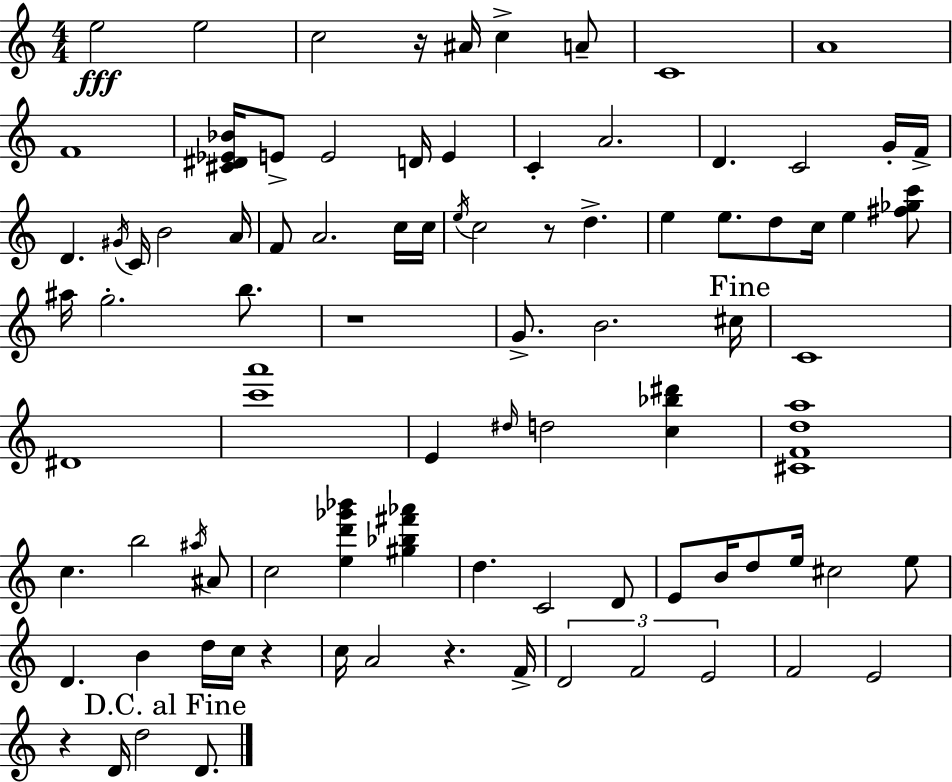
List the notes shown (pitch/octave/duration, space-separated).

E5/h E5/h C5/h R/s A#4/s C5/q A4/e C4/w A4/w F4/w [C#4,D#4,Eb4,Bb4]/s E4/e E4/h D4/s E4/q C4/q A4/h. D4/q. C4/h G4/s F4/s D4/q. {G#4/s} C4/s B4/h A4/s F4/e A4/h. C5/s C5/s {E5/s} C5/h R/e D5/q. E5/q E5/e. D5/e C5/s E5/q [F#5,Gb5,C6]/e A#5/s G5/h. B5/e. R/w G4/e. B4/h. C#5/s C4/w D#4/w [C6,A6]/w E4/q {D#5/s} D5/h [C5,Bb5,D#6]/q [C#4,F4,D5,A5]/w C5/q. B5/h {A#5/s} A#4/e C5/h [E5,D6,Gb6,Bb6]/q [G#5,Bb5,F#6,Ab6]/q D5/q. C4/h D4/e E4/e B4/s D5/e E5/s C#5/h E5/e D4/q. B4/q D5/s C5/s R/q C5/s A4/h R/q. F4/s 3(D4/h F4/h E4/h) F4/h E4/h R/q D4/s D5/h D4/e.